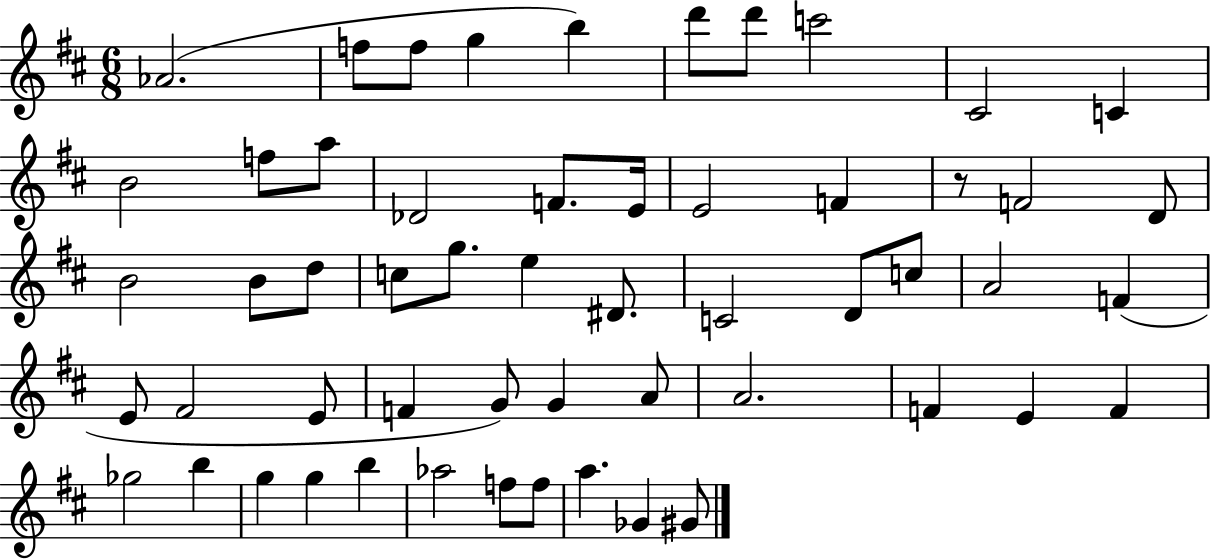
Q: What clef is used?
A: treble